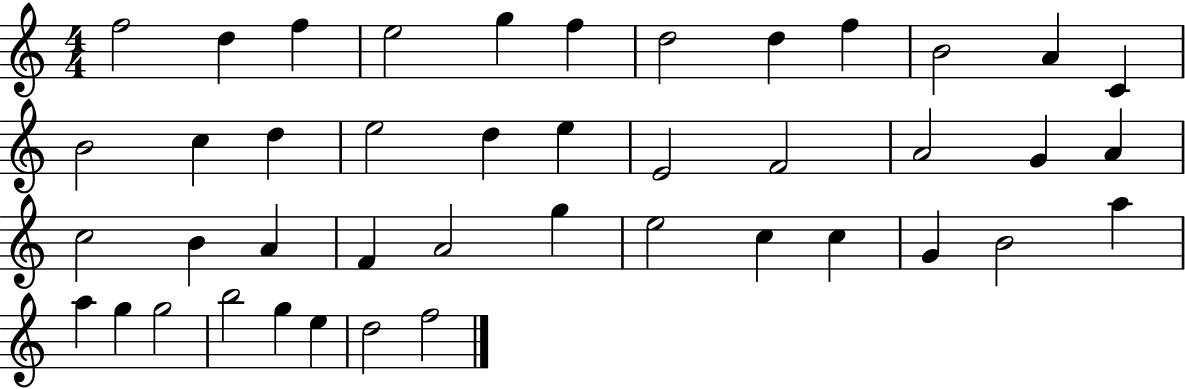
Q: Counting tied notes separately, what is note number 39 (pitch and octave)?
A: B5